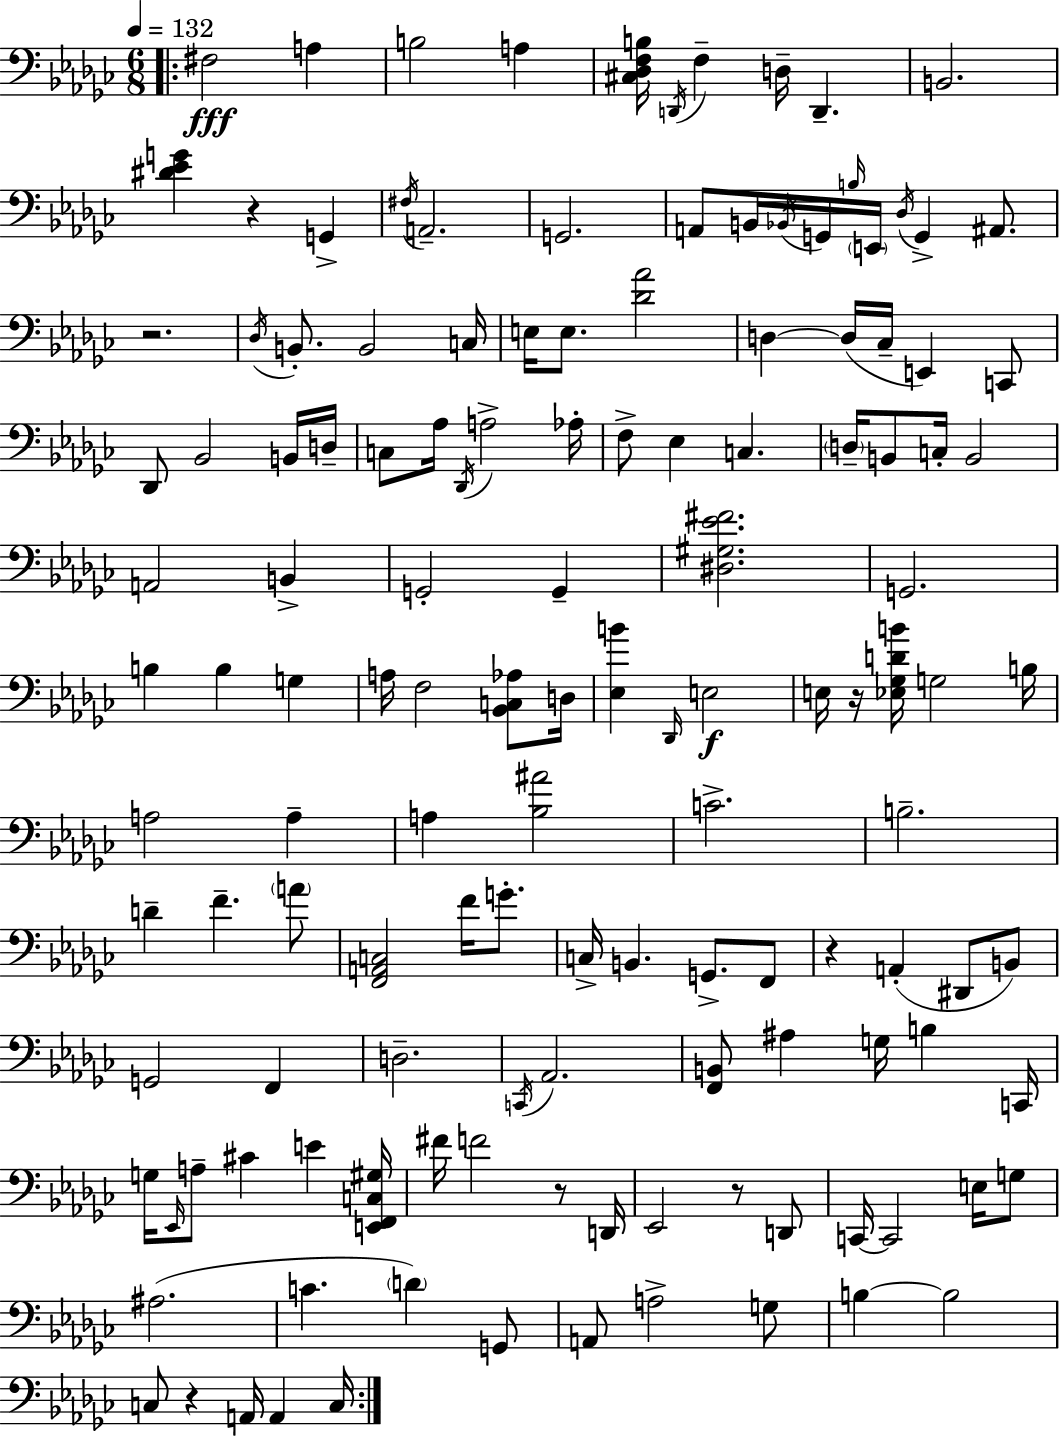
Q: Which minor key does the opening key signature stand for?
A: Eb minor